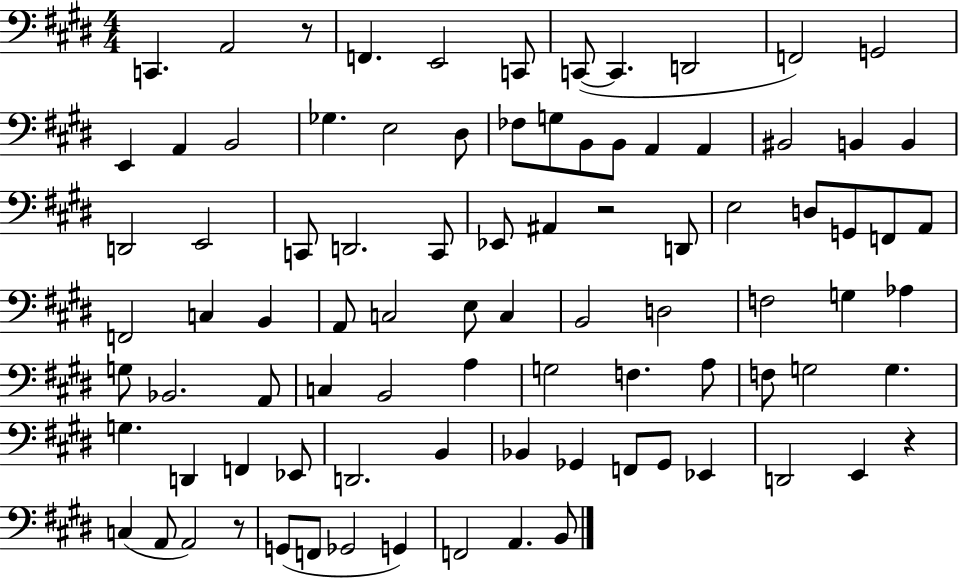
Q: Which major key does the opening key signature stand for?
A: E major